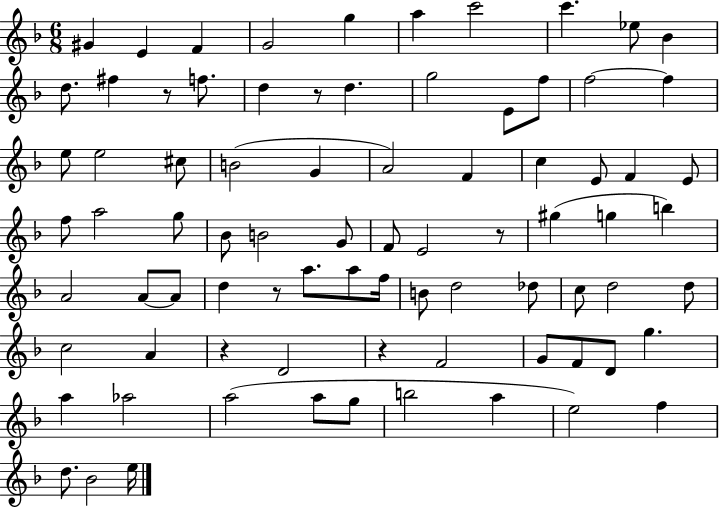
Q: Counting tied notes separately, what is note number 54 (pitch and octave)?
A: D5